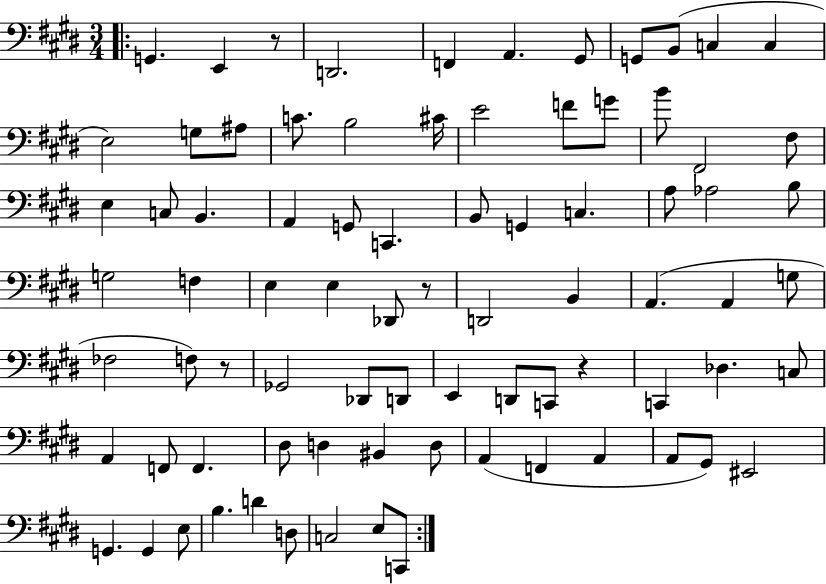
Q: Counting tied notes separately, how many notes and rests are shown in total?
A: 81